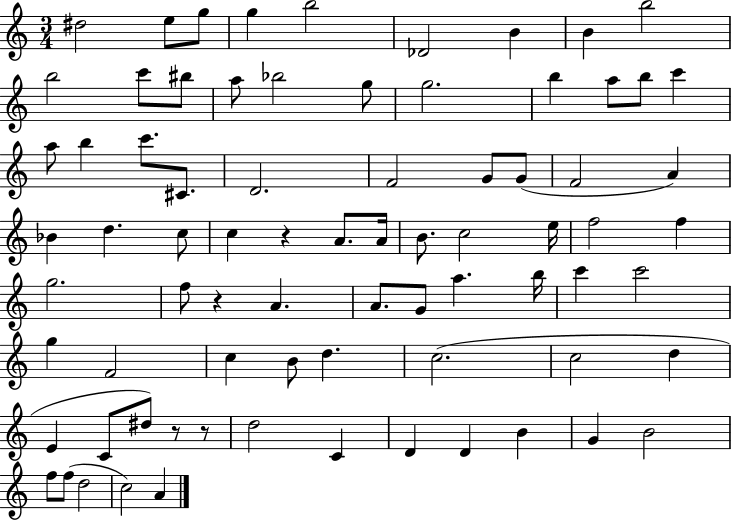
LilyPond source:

{
  \clef treble
  \numericTimeSignature
  \time 3/4
  \key c \major
  dis''2 e''8 g''8 | g''4 b''2 | des'2 b'4 | b'4 b''2 | \break b''2 c'''8 bis''8 | a''8 bes''2 g''8 | g''2. | b''4 a''8 b''8 c'''4 | \break a''8 b''4 c'''8. cis'8. | d'2. | f'2 g'8 g'8( | f'2 a'4) | \break bes'4 d''4. c''8 | c''4 r4 a'8. a'16 | b'8. c''2 e''16 | f''2 f''4 | \break g''2. | f''8 r4 a'4. | a'8. g'8 a''4. b''16 | c'''4 c'''2 | \break g''4 f'2 | c''4 b'8 d''4. | c''2.( | c''2 d''4 | \break e'4 c'8 dis''8) r8 r8 | d''2 c'4 | d'4 d'4 b'4 | g'4 b'2 | \break f''8 f''8( d''2 | c''2) a'4 | \bar "|."
}